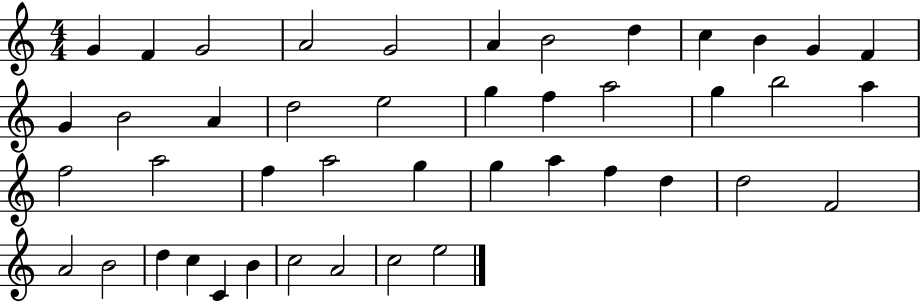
G4/q F4/q G4/h A4/h G4/h A4/q B4/h D5/q C5/q B4/q G4/q F4/q G4/q B4/h A4/q D5/h E5/h G5/q F5/q A5/h G5/q B5/h A5/q F5/h A5/h F5/q A5/h G5/q G5/q A5/q F5/q D5/q D5/h F4/h A4/h B4/h D5/q C5/q C4/q B4/q C5/h A4/h C5/h E5/h